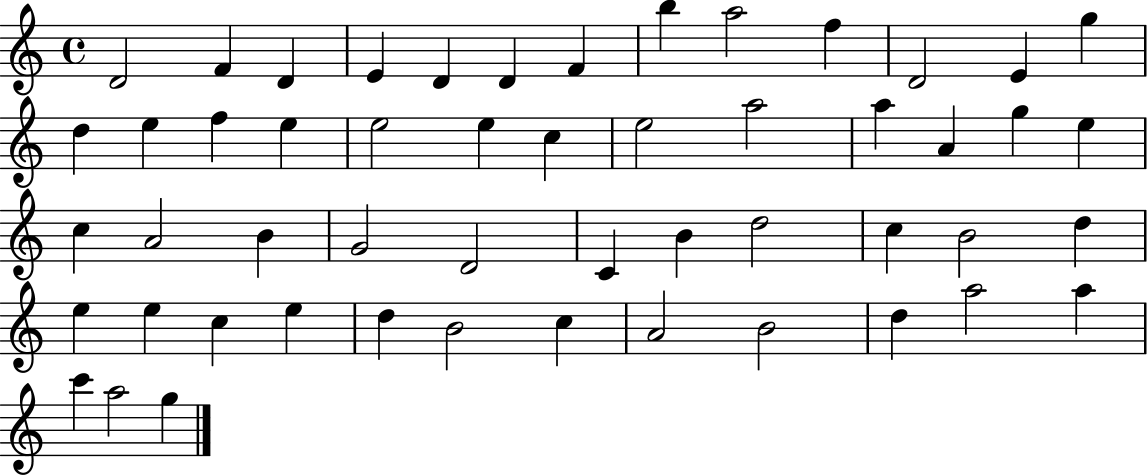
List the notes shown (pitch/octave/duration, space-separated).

D4/h F4/q D4/q E4/q D4/q D4/q F4/q B5/q A5/h F5/q D4/h E4/q G5/q D5/q E5/q F5/q E5/q E5/h E5/q C5/q E5/h A5/h A5/q A4/q G5/q E5/q C5/q A4/h B4/q G4/h D4/h C4/q B4/q D5/h C5/q B4/h D5/q E5/q E5/q C5/q E5/q D5/q B4/h C5/q A4/h B4/h D5/q A5/h A5/q C6/q A5/h G5/q